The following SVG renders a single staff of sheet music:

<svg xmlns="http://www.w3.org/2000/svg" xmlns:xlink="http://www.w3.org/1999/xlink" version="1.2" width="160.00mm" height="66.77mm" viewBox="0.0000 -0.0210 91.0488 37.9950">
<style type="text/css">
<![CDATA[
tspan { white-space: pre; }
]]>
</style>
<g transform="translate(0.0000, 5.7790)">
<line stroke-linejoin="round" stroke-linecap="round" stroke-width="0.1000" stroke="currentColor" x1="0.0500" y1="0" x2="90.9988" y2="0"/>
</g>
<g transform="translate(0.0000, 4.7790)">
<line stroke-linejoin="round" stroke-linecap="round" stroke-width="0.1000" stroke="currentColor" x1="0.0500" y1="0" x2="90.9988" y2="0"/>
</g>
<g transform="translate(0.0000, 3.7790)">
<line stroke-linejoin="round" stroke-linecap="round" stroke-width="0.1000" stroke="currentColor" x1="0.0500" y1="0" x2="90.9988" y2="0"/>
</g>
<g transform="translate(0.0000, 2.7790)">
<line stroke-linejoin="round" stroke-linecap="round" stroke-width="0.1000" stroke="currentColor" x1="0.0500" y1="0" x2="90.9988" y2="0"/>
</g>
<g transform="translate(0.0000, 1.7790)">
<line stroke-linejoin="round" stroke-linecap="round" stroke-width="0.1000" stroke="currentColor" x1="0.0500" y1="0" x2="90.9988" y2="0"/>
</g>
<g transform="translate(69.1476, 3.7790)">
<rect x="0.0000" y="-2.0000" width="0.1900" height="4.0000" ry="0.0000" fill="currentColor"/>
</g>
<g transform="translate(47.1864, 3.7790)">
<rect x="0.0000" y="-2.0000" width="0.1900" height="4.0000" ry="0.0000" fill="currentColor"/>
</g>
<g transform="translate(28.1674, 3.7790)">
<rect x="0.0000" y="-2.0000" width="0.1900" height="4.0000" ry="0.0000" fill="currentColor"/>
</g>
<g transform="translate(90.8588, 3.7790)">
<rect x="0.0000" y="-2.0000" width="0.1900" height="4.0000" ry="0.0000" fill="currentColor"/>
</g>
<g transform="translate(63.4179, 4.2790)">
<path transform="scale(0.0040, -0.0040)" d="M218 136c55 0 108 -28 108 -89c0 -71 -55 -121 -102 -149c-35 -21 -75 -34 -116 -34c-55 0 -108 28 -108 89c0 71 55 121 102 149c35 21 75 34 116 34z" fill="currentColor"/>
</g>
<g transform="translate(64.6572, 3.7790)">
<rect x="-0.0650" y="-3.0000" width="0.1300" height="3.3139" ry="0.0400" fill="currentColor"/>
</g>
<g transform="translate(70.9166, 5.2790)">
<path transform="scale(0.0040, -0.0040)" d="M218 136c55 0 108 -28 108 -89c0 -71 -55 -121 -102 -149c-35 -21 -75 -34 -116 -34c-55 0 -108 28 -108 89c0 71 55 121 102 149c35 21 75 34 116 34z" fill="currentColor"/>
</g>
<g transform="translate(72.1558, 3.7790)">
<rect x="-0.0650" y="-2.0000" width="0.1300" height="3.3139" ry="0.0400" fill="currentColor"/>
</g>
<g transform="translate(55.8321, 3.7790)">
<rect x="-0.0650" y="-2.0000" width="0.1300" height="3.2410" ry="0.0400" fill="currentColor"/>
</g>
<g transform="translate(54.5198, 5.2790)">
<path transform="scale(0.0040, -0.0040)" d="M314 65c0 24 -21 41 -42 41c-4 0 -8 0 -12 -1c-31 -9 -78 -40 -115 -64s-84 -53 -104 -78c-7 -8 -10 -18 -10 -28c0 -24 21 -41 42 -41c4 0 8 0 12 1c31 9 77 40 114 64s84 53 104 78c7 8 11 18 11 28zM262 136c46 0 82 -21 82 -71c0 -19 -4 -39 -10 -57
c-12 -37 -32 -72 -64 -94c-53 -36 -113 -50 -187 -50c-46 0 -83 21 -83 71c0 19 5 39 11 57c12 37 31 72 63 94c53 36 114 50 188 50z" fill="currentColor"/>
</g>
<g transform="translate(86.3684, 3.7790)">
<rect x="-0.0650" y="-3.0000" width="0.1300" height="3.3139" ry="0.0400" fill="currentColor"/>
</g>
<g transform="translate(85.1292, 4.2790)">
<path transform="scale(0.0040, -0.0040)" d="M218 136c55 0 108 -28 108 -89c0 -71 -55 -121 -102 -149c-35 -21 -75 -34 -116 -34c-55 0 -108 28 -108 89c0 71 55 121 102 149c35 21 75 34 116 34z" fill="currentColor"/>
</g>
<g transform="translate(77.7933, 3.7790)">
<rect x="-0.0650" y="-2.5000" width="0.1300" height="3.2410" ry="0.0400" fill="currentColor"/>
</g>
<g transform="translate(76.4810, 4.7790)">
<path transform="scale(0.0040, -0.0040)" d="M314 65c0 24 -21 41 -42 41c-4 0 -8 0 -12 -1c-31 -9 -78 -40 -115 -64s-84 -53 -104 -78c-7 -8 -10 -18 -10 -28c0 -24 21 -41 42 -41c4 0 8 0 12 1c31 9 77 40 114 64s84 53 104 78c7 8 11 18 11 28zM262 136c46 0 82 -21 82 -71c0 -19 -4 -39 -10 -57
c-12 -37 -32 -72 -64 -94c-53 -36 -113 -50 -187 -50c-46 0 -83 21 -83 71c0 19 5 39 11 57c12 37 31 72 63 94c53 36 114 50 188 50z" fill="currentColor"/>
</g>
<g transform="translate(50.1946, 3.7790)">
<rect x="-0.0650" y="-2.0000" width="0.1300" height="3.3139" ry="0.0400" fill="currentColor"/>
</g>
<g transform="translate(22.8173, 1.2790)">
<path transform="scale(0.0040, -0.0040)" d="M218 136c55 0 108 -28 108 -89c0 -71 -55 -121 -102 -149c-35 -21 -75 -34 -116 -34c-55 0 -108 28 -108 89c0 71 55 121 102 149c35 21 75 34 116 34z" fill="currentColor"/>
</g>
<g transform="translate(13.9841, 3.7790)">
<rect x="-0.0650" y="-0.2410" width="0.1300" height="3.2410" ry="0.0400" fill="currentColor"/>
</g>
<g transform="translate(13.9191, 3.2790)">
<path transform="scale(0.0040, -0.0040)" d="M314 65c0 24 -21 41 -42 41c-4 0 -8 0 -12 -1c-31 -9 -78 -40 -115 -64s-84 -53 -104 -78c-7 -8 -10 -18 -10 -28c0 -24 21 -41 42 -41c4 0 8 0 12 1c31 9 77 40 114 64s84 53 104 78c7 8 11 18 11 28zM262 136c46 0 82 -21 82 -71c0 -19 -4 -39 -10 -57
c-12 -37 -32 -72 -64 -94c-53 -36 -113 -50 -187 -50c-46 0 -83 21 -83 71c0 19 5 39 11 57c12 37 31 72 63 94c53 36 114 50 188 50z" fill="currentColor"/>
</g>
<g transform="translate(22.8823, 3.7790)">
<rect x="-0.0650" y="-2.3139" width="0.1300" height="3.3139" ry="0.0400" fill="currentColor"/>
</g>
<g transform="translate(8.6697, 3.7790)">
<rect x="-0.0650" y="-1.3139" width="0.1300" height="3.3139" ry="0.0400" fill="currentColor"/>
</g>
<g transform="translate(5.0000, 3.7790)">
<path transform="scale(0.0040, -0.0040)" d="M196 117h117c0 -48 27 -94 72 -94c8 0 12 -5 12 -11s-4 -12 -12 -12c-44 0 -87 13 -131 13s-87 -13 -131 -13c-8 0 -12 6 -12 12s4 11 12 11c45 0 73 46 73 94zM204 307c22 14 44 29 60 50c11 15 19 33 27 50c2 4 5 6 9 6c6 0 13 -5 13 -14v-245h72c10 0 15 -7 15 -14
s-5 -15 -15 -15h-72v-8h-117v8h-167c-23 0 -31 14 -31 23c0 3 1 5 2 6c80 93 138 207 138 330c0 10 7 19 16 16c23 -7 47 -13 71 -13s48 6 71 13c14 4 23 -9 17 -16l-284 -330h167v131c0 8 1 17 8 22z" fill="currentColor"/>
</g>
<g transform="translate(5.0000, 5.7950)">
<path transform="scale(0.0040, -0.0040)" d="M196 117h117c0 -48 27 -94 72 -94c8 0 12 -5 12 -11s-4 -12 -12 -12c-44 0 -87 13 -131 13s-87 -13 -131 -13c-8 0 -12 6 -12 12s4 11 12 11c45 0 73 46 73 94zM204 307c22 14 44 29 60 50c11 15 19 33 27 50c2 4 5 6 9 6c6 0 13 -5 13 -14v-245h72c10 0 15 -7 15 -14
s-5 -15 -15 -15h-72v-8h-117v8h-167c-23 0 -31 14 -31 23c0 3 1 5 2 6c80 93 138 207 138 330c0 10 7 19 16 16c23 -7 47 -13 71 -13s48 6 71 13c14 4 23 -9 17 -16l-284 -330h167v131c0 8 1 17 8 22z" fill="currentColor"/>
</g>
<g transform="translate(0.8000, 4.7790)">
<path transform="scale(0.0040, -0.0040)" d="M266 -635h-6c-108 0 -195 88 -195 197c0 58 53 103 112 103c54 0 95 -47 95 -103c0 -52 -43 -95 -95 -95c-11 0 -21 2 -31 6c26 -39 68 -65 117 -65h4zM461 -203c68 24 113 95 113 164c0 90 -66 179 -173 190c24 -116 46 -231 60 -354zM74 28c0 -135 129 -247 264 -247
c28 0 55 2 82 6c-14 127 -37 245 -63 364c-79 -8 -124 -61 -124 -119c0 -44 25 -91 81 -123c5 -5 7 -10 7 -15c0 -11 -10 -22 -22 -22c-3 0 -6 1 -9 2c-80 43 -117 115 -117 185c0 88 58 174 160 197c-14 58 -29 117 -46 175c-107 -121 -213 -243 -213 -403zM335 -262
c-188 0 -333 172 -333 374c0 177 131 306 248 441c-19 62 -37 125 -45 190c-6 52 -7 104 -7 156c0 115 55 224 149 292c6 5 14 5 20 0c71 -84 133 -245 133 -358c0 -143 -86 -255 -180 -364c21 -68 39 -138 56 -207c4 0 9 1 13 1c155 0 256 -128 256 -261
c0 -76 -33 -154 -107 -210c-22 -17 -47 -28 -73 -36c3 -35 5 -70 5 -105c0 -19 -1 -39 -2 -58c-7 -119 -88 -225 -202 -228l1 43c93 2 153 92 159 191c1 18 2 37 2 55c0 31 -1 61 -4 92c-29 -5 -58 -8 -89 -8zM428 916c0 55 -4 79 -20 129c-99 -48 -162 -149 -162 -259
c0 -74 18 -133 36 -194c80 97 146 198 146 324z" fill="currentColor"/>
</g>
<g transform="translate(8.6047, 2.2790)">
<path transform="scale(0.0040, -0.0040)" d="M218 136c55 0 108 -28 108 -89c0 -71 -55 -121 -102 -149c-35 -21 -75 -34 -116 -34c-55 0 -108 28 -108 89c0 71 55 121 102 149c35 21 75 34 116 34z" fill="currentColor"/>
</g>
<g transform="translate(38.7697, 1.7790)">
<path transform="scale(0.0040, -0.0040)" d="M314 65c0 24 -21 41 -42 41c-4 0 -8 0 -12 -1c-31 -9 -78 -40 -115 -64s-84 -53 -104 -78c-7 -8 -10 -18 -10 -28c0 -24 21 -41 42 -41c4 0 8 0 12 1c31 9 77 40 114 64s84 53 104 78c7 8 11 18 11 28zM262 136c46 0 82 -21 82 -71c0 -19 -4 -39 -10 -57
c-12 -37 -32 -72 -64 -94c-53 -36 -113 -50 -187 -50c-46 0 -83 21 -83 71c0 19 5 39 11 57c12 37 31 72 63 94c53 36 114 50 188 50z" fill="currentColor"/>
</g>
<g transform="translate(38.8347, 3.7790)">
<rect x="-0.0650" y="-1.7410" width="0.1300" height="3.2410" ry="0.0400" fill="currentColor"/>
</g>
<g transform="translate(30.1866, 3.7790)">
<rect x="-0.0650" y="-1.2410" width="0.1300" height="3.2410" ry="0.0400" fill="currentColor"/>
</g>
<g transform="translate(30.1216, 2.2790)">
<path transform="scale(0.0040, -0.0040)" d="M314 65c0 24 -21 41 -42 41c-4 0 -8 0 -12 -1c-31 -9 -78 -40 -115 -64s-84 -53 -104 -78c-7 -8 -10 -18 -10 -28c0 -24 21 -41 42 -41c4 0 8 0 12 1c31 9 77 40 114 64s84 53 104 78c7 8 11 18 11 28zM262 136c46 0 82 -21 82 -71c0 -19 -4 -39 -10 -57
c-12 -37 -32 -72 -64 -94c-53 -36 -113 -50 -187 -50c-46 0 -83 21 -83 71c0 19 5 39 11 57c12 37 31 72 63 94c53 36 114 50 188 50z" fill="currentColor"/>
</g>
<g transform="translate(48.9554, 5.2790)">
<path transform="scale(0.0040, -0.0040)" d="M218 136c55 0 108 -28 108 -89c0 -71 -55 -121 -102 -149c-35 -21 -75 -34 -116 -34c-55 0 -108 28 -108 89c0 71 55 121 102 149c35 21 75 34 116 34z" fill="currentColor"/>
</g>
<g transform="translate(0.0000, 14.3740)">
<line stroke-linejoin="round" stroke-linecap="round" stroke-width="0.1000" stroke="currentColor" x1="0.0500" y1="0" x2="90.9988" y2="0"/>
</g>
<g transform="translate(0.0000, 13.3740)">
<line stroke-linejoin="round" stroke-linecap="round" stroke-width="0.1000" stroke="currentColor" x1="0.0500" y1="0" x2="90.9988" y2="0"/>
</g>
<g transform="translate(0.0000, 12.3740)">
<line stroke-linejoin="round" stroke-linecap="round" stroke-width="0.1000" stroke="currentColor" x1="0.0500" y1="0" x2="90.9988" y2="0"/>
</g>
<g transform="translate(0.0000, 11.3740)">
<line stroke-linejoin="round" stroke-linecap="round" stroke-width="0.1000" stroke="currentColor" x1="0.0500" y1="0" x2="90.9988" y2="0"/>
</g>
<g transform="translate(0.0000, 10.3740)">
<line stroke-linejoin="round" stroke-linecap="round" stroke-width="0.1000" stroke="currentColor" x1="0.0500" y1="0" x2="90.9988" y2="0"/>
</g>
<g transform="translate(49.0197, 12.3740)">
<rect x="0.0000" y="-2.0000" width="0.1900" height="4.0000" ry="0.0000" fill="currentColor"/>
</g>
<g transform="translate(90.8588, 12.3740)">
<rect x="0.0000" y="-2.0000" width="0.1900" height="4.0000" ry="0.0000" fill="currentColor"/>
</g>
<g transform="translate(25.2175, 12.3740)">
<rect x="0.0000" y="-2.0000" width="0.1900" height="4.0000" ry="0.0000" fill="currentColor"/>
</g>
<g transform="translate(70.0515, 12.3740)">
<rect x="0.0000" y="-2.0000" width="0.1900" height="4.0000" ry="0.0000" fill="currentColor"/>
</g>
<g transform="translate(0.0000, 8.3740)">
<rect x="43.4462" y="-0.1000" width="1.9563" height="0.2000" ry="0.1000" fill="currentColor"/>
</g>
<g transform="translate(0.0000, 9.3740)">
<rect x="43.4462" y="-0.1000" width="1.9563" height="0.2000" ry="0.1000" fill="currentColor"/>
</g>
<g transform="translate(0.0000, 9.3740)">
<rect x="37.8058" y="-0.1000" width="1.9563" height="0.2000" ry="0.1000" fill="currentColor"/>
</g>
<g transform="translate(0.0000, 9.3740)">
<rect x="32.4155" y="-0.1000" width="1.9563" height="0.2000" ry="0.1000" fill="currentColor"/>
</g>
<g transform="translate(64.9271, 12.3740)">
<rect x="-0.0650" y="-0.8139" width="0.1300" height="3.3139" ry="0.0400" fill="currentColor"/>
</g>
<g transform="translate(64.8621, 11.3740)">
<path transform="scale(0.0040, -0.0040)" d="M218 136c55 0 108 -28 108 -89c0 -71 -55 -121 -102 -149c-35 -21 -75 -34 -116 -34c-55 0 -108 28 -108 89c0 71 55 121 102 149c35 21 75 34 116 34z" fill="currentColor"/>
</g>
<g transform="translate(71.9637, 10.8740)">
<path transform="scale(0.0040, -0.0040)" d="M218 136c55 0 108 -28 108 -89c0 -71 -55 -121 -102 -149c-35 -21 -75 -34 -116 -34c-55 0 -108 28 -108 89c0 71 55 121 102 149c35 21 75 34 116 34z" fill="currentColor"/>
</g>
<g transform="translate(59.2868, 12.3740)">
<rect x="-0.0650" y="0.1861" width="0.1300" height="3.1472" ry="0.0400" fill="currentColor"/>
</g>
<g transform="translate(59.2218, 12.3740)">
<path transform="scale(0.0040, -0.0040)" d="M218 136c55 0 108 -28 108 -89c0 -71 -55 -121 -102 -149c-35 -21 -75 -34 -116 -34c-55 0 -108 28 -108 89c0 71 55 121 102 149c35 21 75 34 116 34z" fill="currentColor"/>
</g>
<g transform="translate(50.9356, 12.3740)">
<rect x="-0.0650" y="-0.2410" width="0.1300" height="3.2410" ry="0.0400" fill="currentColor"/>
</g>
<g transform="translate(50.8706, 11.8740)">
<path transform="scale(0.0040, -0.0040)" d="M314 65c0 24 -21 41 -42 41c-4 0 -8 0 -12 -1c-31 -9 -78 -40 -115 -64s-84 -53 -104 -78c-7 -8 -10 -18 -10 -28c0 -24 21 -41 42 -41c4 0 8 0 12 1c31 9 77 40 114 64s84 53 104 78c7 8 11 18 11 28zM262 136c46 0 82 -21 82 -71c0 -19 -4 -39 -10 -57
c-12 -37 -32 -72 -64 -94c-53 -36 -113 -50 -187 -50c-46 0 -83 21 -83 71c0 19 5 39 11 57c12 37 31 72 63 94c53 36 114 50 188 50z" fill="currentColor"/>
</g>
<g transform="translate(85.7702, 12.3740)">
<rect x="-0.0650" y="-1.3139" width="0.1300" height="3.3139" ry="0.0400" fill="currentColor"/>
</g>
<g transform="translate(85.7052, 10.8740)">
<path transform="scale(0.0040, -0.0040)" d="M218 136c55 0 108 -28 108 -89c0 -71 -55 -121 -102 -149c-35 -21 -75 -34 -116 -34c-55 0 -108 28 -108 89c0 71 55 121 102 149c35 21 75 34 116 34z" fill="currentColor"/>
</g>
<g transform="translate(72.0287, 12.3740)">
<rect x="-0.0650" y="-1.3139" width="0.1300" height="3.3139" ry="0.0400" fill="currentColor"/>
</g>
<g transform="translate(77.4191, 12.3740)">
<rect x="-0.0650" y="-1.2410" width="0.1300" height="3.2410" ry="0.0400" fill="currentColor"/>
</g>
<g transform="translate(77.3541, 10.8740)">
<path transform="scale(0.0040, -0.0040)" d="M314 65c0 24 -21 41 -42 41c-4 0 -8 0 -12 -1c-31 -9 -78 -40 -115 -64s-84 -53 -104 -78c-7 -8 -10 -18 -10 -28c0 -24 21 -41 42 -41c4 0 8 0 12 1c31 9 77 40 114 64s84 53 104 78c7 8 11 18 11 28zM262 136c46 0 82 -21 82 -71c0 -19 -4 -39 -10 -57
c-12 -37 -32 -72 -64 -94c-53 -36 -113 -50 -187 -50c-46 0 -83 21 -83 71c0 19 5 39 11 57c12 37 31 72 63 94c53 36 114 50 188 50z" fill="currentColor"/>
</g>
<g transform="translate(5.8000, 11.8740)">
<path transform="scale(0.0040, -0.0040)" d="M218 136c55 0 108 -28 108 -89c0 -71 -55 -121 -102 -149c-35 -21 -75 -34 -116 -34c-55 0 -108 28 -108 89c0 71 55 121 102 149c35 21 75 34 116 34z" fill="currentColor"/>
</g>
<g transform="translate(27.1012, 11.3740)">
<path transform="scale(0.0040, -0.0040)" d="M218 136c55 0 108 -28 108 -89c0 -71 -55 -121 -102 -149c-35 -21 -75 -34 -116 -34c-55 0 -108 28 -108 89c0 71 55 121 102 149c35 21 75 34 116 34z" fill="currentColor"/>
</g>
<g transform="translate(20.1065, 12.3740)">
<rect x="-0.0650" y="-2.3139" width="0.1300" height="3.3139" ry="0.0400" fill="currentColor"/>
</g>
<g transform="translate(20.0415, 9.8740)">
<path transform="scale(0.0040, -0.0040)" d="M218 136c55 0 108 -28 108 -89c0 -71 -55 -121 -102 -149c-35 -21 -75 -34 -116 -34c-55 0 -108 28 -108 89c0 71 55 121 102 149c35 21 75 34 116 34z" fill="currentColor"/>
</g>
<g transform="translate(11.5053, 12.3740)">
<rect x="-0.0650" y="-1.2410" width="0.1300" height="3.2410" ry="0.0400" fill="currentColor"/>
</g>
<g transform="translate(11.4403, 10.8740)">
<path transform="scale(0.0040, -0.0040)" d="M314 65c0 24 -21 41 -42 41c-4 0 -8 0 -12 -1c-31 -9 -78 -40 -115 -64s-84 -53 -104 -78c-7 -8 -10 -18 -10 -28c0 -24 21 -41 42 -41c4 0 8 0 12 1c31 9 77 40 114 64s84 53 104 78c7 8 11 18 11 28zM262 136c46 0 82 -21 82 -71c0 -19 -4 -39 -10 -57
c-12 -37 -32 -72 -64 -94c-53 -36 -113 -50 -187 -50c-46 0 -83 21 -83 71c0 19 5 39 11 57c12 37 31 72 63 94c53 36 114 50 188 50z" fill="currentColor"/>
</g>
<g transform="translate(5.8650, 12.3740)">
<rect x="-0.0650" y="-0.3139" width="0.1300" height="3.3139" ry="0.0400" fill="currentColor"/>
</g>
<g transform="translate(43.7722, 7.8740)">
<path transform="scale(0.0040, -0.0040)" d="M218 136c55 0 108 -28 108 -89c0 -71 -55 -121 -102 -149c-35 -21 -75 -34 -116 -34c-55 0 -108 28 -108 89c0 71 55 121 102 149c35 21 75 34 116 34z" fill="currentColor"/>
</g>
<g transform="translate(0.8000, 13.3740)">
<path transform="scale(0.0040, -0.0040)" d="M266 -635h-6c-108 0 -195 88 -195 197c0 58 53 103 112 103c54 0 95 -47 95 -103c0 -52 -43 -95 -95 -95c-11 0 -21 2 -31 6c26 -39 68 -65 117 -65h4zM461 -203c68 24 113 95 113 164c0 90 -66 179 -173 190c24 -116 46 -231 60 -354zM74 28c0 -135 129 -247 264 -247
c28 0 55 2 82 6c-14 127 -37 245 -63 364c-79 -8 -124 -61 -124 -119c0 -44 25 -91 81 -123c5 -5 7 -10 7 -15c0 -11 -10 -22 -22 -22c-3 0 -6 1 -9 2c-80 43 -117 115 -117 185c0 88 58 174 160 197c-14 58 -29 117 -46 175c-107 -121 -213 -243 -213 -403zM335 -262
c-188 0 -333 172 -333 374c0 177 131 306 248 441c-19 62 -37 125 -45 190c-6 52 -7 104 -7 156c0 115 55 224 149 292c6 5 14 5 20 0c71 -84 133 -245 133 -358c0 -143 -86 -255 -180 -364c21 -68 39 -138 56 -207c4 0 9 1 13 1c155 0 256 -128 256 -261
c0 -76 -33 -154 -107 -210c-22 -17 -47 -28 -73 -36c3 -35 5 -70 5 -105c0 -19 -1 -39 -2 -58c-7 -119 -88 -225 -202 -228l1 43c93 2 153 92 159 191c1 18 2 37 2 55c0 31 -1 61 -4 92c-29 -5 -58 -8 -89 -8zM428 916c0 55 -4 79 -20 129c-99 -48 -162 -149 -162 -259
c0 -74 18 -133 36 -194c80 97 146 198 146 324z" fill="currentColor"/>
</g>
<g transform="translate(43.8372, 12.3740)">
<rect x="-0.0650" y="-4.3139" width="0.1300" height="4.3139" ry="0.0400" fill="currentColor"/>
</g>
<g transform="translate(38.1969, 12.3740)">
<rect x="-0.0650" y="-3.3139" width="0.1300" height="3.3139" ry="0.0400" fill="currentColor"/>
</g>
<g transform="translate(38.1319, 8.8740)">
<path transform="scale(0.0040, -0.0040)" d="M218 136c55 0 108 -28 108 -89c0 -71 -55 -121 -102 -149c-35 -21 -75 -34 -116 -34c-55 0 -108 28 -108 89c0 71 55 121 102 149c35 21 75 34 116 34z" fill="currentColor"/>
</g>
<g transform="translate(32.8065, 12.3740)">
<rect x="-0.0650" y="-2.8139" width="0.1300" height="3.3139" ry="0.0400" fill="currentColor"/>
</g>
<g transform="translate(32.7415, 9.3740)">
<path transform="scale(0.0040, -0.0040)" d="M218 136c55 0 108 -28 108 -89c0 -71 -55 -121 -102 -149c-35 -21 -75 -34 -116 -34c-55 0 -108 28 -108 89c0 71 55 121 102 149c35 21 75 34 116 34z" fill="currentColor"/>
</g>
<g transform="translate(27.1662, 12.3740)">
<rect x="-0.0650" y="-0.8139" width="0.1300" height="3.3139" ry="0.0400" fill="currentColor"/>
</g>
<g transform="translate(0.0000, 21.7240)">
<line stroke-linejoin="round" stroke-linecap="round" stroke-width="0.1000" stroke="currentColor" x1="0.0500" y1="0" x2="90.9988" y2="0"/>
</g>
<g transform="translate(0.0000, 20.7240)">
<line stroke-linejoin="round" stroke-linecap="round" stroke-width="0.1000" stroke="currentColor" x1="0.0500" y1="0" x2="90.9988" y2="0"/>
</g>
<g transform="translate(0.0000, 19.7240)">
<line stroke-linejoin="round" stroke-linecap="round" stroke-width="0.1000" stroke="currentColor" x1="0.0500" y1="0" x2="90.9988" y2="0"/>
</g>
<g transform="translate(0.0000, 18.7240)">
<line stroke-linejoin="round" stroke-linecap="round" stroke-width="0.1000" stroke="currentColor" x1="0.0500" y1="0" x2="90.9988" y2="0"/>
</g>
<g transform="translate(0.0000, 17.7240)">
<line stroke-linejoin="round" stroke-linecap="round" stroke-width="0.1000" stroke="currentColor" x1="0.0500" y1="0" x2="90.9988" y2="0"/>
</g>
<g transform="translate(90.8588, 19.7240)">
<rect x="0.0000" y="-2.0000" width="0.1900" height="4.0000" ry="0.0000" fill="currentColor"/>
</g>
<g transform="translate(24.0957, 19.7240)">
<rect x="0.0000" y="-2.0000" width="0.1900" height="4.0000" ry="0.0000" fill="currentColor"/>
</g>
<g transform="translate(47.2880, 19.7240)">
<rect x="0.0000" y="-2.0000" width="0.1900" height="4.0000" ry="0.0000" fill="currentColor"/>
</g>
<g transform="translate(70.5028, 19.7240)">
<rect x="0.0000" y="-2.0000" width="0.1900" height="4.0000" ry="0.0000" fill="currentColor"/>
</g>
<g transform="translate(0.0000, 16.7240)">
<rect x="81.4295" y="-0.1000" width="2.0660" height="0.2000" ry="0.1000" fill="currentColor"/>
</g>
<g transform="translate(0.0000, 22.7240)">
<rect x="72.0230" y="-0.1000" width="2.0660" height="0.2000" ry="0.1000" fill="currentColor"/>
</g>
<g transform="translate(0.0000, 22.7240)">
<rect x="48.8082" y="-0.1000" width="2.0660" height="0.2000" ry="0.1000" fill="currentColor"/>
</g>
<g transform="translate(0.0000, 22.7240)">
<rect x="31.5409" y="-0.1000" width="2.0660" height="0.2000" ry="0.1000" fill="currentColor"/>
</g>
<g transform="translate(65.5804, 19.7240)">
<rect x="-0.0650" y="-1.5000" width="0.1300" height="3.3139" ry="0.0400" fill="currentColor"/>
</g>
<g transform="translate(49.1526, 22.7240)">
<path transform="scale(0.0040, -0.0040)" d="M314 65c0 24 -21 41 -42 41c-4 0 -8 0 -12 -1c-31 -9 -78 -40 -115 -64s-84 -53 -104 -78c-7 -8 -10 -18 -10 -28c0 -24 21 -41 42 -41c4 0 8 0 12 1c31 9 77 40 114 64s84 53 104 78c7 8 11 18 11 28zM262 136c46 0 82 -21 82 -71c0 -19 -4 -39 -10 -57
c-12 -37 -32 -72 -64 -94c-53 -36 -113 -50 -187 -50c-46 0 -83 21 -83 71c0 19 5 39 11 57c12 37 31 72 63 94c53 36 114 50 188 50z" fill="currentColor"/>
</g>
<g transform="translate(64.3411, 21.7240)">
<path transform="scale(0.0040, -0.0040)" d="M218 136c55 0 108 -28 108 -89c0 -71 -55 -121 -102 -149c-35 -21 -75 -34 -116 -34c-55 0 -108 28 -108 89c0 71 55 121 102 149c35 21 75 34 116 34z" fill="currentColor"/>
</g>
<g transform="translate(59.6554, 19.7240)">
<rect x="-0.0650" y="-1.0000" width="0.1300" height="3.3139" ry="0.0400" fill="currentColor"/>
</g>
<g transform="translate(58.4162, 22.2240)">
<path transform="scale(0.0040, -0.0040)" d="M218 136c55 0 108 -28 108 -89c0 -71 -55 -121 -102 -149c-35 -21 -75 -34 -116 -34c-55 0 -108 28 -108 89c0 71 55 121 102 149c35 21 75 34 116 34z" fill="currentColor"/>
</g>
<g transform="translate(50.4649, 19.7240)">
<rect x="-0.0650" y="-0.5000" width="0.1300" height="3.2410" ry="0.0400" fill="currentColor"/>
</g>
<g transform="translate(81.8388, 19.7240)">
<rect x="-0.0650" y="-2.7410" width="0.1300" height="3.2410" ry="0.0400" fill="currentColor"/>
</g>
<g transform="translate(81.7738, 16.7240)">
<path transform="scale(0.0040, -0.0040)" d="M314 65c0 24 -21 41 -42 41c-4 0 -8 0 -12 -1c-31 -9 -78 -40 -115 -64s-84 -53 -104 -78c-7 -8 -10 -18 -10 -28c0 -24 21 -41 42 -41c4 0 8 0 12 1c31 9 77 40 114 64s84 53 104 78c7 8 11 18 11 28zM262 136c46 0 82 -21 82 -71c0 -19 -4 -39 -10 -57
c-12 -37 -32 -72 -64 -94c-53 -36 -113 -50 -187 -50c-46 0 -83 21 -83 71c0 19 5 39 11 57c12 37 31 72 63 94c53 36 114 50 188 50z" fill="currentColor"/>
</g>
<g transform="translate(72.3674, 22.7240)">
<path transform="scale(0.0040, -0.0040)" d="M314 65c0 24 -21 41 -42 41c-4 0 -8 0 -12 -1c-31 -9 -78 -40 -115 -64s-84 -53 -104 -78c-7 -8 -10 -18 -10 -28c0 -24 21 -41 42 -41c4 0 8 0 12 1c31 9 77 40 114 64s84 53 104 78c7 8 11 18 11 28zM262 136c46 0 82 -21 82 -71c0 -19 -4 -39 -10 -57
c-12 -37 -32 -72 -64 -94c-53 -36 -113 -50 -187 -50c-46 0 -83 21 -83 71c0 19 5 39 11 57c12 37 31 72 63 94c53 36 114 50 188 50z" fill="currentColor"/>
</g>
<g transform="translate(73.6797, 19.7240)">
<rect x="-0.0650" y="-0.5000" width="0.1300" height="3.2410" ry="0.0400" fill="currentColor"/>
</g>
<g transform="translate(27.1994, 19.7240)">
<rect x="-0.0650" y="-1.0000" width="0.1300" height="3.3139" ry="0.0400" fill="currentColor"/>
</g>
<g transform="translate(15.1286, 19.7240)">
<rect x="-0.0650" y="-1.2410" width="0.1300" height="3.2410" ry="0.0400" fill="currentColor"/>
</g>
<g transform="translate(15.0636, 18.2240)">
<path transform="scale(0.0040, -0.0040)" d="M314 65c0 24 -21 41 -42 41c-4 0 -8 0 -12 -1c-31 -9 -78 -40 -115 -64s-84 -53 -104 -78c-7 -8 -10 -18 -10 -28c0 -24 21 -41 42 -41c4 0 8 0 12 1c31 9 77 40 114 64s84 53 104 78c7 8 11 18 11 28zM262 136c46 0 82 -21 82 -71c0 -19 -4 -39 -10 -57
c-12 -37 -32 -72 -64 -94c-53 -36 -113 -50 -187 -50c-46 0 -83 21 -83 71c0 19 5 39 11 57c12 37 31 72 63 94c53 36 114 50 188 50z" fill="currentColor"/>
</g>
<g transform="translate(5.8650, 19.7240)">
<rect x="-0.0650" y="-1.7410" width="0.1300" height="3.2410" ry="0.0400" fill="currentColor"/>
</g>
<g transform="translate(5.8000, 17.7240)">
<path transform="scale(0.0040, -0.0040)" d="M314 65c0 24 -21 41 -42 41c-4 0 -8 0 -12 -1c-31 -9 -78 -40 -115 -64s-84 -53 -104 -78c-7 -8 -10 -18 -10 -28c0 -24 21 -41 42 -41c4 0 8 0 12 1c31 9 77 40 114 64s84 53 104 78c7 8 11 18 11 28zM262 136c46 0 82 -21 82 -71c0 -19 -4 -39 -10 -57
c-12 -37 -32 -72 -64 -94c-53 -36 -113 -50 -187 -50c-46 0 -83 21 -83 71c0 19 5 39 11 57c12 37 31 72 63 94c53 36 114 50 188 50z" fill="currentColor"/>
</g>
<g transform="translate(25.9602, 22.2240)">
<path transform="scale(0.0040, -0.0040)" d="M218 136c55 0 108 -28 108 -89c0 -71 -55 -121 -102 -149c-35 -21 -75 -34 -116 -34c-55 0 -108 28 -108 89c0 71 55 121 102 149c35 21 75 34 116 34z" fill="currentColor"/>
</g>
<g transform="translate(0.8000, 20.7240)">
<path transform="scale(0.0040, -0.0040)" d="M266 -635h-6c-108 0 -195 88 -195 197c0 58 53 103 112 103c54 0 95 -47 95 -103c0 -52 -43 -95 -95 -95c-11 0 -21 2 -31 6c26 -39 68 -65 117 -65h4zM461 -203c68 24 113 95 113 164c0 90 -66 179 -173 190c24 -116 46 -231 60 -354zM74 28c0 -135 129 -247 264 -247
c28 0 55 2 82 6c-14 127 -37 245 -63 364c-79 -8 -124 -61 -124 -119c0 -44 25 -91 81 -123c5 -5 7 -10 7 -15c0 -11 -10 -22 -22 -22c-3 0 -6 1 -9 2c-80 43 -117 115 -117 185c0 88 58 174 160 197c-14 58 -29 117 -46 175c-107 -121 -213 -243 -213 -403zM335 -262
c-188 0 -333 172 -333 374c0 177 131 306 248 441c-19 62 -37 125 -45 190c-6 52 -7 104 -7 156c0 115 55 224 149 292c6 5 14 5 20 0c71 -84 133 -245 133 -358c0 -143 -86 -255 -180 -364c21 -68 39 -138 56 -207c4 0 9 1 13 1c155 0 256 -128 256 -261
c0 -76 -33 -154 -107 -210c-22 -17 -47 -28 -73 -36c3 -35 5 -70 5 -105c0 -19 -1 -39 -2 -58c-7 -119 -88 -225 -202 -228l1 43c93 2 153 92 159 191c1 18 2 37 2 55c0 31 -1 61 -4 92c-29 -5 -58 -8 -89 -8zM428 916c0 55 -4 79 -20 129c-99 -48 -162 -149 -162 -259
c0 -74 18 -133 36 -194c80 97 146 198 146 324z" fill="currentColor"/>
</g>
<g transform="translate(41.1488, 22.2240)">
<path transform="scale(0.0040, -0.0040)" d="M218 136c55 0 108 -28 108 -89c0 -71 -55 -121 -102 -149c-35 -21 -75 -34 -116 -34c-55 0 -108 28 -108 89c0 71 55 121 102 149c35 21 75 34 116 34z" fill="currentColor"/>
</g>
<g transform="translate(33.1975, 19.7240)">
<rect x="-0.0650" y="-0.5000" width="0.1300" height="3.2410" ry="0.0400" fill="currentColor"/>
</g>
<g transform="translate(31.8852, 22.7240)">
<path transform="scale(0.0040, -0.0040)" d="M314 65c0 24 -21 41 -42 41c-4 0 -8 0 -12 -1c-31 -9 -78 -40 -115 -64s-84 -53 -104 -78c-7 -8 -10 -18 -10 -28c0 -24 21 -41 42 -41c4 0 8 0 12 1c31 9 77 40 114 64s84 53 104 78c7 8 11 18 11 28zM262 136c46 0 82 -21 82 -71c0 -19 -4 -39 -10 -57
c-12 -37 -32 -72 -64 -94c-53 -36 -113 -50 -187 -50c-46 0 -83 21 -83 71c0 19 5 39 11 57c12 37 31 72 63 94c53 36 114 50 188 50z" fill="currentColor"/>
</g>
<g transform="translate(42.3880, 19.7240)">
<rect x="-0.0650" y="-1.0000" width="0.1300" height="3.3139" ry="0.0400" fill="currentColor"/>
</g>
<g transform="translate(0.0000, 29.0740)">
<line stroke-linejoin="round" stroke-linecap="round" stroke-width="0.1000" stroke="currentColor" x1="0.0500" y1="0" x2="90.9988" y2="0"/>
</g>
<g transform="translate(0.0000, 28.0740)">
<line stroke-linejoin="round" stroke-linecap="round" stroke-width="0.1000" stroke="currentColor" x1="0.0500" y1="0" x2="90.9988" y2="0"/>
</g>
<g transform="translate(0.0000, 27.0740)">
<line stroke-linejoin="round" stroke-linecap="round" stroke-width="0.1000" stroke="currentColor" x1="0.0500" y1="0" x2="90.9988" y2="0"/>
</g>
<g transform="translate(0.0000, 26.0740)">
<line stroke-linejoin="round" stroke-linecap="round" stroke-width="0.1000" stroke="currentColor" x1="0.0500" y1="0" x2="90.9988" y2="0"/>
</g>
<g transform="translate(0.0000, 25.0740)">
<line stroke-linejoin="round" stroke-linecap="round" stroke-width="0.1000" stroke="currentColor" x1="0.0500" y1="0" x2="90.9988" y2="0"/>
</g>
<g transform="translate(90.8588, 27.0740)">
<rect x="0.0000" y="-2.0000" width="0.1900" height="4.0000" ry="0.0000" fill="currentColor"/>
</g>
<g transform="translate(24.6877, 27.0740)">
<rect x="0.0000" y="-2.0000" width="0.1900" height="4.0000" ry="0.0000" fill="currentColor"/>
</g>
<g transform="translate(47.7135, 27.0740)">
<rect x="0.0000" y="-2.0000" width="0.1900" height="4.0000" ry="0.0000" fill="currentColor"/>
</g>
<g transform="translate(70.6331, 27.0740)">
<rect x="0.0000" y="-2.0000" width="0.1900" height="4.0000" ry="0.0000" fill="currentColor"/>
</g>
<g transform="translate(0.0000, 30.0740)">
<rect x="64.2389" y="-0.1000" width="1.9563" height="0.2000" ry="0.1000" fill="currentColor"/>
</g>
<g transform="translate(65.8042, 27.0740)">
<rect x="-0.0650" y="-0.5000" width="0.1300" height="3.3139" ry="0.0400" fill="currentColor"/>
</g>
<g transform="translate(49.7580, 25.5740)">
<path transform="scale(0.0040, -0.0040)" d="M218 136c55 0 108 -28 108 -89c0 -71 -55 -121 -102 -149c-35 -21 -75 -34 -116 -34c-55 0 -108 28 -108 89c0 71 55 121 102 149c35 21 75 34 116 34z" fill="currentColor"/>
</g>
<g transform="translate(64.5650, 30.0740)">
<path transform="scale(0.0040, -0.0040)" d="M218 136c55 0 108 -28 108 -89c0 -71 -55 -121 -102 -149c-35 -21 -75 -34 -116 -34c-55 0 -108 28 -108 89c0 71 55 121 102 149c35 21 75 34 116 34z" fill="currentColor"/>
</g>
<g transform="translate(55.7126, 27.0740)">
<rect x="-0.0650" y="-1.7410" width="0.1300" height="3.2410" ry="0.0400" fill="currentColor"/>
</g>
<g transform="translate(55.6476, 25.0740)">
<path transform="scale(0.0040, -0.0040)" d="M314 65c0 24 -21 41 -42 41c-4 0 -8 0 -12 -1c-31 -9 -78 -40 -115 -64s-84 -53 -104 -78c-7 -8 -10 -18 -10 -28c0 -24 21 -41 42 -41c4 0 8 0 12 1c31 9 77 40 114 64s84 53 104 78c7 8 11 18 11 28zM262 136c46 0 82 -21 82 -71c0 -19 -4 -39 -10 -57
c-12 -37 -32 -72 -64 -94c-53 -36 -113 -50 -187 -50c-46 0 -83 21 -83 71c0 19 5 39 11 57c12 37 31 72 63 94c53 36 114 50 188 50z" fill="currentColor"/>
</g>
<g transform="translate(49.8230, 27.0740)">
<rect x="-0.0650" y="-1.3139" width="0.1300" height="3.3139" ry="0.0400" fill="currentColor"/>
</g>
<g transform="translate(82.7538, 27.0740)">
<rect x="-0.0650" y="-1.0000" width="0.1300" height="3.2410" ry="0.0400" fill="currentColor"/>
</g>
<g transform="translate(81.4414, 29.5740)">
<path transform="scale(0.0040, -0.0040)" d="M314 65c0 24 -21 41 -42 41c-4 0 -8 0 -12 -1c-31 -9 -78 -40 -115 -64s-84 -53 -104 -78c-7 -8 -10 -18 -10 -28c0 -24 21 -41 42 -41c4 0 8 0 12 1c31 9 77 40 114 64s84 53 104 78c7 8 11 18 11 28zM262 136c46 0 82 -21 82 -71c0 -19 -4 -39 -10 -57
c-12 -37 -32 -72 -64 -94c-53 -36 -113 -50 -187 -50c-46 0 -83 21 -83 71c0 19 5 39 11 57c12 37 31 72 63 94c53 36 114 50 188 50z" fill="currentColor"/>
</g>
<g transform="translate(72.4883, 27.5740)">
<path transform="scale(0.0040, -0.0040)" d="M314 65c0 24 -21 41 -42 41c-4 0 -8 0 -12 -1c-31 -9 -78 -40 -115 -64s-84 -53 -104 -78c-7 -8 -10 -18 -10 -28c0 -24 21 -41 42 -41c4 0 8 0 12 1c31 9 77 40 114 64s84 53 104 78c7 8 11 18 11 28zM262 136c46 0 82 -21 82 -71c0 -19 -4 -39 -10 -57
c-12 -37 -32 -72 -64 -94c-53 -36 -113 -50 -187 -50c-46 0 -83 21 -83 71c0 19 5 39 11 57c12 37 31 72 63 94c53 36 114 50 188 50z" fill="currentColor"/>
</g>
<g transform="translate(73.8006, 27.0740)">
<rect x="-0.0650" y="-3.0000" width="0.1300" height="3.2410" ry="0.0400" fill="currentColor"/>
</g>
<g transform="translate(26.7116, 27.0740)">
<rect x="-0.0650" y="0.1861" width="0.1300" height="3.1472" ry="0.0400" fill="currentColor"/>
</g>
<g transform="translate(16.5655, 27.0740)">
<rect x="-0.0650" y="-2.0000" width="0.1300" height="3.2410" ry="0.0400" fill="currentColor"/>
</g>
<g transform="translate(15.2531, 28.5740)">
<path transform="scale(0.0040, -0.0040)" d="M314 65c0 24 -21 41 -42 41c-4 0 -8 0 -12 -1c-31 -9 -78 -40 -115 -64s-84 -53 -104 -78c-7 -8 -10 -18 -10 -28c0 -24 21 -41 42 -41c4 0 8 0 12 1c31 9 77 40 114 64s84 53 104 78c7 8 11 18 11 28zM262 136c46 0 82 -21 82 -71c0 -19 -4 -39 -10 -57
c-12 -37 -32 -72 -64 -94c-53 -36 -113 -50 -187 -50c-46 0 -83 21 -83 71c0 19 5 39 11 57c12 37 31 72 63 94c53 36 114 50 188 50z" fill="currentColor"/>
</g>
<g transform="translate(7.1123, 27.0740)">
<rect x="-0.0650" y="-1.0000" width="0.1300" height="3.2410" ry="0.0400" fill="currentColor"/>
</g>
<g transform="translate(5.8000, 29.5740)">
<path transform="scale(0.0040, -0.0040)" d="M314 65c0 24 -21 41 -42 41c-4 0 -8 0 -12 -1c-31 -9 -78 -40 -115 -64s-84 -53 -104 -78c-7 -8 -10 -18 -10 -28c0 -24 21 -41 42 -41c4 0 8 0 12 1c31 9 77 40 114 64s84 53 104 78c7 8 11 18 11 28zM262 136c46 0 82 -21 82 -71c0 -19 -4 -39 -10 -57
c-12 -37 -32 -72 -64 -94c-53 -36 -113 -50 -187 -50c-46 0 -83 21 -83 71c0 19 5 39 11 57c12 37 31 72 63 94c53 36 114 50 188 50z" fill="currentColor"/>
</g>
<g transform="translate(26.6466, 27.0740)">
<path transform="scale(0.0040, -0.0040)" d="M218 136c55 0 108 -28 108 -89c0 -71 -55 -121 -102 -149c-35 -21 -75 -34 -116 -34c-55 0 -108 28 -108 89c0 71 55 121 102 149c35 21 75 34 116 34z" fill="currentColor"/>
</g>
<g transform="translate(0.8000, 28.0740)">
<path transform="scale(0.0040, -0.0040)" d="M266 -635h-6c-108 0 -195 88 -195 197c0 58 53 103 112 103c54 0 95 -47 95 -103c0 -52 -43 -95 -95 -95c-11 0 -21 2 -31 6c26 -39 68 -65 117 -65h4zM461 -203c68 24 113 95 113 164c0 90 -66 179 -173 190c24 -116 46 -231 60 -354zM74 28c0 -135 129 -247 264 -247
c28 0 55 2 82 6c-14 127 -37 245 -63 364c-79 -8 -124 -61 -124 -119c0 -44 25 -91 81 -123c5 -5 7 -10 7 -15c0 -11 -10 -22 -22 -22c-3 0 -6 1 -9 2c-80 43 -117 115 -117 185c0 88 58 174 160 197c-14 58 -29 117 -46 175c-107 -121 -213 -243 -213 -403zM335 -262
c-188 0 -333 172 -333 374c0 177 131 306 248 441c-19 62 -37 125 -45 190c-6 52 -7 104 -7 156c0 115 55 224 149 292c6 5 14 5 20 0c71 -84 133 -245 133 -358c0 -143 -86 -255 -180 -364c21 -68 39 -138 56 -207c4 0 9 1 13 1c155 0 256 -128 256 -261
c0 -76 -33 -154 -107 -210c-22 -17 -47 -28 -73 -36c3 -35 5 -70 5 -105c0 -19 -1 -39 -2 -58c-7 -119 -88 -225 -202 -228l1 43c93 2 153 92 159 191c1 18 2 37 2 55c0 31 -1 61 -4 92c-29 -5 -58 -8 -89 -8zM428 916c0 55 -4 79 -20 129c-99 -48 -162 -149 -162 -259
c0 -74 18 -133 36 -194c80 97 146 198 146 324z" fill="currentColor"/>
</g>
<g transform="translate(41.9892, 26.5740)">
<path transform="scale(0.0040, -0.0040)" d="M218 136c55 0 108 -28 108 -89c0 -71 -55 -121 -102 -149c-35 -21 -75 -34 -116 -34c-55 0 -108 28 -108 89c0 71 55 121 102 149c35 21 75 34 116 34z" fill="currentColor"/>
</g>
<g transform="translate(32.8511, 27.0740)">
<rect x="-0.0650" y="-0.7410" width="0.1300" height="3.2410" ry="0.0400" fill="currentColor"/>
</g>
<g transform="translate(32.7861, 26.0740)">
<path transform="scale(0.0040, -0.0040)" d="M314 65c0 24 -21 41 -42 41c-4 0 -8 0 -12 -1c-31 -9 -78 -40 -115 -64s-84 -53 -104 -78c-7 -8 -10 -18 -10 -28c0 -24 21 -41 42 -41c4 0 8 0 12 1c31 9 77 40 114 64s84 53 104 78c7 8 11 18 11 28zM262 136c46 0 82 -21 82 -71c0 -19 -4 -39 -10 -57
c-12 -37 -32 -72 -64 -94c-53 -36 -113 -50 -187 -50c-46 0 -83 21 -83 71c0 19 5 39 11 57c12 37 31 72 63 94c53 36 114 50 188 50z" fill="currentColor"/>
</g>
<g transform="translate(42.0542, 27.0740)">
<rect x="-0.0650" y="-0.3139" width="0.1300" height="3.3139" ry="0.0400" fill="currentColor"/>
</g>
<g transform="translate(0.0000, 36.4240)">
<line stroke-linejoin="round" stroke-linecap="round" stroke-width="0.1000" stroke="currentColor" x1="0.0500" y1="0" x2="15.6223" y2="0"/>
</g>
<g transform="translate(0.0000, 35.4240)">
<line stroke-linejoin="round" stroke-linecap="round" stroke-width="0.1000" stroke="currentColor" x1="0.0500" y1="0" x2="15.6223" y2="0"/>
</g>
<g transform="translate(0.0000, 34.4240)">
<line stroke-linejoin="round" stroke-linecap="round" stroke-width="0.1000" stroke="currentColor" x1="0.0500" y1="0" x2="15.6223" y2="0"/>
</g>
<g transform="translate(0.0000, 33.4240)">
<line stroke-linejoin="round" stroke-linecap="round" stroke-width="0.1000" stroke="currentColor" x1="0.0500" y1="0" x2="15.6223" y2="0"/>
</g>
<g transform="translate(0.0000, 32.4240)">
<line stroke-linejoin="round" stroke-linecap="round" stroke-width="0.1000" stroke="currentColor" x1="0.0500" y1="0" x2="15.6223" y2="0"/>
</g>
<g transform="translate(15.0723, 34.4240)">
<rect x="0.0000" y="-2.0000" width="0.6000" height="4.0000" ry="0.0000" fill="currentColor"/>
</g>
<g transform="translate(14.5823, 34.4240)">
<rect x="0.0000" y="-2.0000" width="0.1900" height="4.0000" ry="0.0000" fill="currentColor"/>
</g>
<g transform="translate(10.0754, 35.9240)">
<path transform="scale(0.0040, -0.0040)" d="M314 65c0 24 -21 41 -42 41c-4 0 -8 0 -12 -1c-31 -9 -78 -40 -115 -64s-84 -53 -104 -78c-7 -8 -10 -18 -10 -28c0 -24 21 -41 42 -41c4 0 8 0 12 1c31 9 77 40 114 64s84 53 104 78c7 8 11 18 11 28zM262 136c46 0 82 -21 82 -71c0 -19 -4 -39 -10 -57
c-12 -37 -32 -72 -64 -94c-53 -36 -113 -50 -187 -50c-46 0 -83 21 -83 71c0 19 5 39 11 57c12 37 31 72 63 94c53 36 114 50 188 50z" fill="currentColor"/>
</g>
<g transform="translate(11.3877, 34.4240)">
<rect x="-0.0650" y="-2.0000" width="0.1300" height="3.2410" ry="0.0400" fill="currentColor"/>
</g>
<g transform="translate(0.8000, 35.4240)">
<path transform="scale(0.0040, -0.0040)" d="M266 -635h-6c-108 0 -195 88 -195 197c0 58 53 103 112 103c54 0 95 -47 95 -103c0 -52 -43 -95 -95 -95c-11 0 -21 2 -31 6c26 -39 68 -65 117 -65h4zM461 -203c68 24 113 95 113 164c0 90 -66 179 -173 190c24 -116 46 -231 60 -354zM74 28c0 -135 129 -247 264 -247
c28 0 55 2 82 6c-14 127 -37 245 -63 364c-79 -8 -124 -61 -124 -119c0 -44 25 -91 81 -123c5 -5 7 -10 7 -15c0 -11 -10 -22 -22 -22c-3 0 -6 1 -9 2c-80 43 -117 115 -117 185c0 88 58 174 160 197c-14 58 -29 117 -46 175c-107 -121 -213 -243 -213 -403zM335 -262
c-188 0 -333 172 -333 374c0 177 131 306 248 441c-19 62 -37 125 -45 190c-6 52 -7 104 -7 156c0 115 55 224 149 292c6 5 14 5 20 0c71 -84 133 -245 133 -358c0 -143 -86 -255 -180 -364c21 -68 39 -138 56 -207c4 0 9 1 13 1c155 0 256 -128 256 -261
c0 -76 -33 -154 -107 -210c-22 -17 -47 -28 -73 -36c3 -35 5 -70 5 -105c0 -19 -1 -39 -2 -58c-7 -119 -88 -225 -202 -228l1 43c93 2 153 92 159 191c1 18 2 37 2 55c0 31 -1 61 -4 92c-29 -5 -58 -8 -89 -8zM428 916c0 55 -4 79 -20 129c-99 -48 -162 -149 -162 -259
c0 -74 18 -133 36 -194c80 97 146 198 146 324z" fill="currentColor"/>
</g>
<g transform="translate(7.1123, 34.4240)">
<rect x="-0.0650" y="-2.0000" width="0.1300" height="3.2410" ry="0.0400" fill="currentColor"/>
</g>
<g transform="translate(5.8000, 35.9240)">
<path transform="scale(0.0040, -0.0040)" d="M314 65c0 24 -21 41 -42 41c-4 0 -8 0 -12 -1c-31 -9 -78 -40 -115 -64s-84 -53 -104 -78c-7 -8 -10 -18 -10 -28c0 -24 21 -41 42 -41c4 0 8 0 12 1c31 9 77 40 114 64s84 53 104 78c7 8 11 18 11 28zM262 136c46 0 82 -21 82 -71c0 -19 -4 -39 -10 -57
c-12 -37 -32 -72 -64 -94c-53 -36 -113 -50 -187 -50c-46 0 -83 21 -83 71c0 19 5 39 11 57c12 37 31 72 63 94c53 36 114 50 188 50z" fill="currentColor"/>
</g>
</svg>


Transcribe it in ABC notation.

X:1
T:
M:4/4
L:1/8
K:C
e2 c4 g2 | e4 f4 | F2 F4 A2 | F2 G4 A2 |
c2 e4 g2 | d2 a2 b2 d'2 | c4 B2 d2 | e2 e4 e2 |
f4 e4 | D2 C4 D2 | C4 D2 E2 | C4 a4 |
D4 F4 | B2 d4 c2 | e2 f4 C2 | A4 D4 |
F4 F4 |]